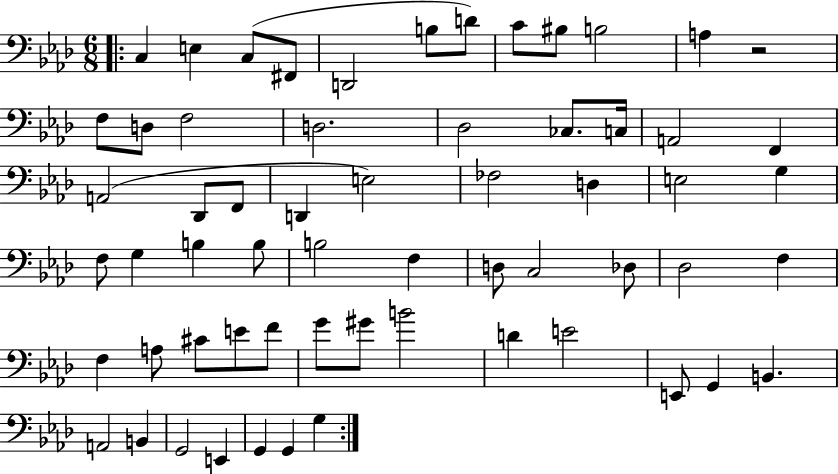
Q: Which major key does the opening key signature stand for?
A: Ab major